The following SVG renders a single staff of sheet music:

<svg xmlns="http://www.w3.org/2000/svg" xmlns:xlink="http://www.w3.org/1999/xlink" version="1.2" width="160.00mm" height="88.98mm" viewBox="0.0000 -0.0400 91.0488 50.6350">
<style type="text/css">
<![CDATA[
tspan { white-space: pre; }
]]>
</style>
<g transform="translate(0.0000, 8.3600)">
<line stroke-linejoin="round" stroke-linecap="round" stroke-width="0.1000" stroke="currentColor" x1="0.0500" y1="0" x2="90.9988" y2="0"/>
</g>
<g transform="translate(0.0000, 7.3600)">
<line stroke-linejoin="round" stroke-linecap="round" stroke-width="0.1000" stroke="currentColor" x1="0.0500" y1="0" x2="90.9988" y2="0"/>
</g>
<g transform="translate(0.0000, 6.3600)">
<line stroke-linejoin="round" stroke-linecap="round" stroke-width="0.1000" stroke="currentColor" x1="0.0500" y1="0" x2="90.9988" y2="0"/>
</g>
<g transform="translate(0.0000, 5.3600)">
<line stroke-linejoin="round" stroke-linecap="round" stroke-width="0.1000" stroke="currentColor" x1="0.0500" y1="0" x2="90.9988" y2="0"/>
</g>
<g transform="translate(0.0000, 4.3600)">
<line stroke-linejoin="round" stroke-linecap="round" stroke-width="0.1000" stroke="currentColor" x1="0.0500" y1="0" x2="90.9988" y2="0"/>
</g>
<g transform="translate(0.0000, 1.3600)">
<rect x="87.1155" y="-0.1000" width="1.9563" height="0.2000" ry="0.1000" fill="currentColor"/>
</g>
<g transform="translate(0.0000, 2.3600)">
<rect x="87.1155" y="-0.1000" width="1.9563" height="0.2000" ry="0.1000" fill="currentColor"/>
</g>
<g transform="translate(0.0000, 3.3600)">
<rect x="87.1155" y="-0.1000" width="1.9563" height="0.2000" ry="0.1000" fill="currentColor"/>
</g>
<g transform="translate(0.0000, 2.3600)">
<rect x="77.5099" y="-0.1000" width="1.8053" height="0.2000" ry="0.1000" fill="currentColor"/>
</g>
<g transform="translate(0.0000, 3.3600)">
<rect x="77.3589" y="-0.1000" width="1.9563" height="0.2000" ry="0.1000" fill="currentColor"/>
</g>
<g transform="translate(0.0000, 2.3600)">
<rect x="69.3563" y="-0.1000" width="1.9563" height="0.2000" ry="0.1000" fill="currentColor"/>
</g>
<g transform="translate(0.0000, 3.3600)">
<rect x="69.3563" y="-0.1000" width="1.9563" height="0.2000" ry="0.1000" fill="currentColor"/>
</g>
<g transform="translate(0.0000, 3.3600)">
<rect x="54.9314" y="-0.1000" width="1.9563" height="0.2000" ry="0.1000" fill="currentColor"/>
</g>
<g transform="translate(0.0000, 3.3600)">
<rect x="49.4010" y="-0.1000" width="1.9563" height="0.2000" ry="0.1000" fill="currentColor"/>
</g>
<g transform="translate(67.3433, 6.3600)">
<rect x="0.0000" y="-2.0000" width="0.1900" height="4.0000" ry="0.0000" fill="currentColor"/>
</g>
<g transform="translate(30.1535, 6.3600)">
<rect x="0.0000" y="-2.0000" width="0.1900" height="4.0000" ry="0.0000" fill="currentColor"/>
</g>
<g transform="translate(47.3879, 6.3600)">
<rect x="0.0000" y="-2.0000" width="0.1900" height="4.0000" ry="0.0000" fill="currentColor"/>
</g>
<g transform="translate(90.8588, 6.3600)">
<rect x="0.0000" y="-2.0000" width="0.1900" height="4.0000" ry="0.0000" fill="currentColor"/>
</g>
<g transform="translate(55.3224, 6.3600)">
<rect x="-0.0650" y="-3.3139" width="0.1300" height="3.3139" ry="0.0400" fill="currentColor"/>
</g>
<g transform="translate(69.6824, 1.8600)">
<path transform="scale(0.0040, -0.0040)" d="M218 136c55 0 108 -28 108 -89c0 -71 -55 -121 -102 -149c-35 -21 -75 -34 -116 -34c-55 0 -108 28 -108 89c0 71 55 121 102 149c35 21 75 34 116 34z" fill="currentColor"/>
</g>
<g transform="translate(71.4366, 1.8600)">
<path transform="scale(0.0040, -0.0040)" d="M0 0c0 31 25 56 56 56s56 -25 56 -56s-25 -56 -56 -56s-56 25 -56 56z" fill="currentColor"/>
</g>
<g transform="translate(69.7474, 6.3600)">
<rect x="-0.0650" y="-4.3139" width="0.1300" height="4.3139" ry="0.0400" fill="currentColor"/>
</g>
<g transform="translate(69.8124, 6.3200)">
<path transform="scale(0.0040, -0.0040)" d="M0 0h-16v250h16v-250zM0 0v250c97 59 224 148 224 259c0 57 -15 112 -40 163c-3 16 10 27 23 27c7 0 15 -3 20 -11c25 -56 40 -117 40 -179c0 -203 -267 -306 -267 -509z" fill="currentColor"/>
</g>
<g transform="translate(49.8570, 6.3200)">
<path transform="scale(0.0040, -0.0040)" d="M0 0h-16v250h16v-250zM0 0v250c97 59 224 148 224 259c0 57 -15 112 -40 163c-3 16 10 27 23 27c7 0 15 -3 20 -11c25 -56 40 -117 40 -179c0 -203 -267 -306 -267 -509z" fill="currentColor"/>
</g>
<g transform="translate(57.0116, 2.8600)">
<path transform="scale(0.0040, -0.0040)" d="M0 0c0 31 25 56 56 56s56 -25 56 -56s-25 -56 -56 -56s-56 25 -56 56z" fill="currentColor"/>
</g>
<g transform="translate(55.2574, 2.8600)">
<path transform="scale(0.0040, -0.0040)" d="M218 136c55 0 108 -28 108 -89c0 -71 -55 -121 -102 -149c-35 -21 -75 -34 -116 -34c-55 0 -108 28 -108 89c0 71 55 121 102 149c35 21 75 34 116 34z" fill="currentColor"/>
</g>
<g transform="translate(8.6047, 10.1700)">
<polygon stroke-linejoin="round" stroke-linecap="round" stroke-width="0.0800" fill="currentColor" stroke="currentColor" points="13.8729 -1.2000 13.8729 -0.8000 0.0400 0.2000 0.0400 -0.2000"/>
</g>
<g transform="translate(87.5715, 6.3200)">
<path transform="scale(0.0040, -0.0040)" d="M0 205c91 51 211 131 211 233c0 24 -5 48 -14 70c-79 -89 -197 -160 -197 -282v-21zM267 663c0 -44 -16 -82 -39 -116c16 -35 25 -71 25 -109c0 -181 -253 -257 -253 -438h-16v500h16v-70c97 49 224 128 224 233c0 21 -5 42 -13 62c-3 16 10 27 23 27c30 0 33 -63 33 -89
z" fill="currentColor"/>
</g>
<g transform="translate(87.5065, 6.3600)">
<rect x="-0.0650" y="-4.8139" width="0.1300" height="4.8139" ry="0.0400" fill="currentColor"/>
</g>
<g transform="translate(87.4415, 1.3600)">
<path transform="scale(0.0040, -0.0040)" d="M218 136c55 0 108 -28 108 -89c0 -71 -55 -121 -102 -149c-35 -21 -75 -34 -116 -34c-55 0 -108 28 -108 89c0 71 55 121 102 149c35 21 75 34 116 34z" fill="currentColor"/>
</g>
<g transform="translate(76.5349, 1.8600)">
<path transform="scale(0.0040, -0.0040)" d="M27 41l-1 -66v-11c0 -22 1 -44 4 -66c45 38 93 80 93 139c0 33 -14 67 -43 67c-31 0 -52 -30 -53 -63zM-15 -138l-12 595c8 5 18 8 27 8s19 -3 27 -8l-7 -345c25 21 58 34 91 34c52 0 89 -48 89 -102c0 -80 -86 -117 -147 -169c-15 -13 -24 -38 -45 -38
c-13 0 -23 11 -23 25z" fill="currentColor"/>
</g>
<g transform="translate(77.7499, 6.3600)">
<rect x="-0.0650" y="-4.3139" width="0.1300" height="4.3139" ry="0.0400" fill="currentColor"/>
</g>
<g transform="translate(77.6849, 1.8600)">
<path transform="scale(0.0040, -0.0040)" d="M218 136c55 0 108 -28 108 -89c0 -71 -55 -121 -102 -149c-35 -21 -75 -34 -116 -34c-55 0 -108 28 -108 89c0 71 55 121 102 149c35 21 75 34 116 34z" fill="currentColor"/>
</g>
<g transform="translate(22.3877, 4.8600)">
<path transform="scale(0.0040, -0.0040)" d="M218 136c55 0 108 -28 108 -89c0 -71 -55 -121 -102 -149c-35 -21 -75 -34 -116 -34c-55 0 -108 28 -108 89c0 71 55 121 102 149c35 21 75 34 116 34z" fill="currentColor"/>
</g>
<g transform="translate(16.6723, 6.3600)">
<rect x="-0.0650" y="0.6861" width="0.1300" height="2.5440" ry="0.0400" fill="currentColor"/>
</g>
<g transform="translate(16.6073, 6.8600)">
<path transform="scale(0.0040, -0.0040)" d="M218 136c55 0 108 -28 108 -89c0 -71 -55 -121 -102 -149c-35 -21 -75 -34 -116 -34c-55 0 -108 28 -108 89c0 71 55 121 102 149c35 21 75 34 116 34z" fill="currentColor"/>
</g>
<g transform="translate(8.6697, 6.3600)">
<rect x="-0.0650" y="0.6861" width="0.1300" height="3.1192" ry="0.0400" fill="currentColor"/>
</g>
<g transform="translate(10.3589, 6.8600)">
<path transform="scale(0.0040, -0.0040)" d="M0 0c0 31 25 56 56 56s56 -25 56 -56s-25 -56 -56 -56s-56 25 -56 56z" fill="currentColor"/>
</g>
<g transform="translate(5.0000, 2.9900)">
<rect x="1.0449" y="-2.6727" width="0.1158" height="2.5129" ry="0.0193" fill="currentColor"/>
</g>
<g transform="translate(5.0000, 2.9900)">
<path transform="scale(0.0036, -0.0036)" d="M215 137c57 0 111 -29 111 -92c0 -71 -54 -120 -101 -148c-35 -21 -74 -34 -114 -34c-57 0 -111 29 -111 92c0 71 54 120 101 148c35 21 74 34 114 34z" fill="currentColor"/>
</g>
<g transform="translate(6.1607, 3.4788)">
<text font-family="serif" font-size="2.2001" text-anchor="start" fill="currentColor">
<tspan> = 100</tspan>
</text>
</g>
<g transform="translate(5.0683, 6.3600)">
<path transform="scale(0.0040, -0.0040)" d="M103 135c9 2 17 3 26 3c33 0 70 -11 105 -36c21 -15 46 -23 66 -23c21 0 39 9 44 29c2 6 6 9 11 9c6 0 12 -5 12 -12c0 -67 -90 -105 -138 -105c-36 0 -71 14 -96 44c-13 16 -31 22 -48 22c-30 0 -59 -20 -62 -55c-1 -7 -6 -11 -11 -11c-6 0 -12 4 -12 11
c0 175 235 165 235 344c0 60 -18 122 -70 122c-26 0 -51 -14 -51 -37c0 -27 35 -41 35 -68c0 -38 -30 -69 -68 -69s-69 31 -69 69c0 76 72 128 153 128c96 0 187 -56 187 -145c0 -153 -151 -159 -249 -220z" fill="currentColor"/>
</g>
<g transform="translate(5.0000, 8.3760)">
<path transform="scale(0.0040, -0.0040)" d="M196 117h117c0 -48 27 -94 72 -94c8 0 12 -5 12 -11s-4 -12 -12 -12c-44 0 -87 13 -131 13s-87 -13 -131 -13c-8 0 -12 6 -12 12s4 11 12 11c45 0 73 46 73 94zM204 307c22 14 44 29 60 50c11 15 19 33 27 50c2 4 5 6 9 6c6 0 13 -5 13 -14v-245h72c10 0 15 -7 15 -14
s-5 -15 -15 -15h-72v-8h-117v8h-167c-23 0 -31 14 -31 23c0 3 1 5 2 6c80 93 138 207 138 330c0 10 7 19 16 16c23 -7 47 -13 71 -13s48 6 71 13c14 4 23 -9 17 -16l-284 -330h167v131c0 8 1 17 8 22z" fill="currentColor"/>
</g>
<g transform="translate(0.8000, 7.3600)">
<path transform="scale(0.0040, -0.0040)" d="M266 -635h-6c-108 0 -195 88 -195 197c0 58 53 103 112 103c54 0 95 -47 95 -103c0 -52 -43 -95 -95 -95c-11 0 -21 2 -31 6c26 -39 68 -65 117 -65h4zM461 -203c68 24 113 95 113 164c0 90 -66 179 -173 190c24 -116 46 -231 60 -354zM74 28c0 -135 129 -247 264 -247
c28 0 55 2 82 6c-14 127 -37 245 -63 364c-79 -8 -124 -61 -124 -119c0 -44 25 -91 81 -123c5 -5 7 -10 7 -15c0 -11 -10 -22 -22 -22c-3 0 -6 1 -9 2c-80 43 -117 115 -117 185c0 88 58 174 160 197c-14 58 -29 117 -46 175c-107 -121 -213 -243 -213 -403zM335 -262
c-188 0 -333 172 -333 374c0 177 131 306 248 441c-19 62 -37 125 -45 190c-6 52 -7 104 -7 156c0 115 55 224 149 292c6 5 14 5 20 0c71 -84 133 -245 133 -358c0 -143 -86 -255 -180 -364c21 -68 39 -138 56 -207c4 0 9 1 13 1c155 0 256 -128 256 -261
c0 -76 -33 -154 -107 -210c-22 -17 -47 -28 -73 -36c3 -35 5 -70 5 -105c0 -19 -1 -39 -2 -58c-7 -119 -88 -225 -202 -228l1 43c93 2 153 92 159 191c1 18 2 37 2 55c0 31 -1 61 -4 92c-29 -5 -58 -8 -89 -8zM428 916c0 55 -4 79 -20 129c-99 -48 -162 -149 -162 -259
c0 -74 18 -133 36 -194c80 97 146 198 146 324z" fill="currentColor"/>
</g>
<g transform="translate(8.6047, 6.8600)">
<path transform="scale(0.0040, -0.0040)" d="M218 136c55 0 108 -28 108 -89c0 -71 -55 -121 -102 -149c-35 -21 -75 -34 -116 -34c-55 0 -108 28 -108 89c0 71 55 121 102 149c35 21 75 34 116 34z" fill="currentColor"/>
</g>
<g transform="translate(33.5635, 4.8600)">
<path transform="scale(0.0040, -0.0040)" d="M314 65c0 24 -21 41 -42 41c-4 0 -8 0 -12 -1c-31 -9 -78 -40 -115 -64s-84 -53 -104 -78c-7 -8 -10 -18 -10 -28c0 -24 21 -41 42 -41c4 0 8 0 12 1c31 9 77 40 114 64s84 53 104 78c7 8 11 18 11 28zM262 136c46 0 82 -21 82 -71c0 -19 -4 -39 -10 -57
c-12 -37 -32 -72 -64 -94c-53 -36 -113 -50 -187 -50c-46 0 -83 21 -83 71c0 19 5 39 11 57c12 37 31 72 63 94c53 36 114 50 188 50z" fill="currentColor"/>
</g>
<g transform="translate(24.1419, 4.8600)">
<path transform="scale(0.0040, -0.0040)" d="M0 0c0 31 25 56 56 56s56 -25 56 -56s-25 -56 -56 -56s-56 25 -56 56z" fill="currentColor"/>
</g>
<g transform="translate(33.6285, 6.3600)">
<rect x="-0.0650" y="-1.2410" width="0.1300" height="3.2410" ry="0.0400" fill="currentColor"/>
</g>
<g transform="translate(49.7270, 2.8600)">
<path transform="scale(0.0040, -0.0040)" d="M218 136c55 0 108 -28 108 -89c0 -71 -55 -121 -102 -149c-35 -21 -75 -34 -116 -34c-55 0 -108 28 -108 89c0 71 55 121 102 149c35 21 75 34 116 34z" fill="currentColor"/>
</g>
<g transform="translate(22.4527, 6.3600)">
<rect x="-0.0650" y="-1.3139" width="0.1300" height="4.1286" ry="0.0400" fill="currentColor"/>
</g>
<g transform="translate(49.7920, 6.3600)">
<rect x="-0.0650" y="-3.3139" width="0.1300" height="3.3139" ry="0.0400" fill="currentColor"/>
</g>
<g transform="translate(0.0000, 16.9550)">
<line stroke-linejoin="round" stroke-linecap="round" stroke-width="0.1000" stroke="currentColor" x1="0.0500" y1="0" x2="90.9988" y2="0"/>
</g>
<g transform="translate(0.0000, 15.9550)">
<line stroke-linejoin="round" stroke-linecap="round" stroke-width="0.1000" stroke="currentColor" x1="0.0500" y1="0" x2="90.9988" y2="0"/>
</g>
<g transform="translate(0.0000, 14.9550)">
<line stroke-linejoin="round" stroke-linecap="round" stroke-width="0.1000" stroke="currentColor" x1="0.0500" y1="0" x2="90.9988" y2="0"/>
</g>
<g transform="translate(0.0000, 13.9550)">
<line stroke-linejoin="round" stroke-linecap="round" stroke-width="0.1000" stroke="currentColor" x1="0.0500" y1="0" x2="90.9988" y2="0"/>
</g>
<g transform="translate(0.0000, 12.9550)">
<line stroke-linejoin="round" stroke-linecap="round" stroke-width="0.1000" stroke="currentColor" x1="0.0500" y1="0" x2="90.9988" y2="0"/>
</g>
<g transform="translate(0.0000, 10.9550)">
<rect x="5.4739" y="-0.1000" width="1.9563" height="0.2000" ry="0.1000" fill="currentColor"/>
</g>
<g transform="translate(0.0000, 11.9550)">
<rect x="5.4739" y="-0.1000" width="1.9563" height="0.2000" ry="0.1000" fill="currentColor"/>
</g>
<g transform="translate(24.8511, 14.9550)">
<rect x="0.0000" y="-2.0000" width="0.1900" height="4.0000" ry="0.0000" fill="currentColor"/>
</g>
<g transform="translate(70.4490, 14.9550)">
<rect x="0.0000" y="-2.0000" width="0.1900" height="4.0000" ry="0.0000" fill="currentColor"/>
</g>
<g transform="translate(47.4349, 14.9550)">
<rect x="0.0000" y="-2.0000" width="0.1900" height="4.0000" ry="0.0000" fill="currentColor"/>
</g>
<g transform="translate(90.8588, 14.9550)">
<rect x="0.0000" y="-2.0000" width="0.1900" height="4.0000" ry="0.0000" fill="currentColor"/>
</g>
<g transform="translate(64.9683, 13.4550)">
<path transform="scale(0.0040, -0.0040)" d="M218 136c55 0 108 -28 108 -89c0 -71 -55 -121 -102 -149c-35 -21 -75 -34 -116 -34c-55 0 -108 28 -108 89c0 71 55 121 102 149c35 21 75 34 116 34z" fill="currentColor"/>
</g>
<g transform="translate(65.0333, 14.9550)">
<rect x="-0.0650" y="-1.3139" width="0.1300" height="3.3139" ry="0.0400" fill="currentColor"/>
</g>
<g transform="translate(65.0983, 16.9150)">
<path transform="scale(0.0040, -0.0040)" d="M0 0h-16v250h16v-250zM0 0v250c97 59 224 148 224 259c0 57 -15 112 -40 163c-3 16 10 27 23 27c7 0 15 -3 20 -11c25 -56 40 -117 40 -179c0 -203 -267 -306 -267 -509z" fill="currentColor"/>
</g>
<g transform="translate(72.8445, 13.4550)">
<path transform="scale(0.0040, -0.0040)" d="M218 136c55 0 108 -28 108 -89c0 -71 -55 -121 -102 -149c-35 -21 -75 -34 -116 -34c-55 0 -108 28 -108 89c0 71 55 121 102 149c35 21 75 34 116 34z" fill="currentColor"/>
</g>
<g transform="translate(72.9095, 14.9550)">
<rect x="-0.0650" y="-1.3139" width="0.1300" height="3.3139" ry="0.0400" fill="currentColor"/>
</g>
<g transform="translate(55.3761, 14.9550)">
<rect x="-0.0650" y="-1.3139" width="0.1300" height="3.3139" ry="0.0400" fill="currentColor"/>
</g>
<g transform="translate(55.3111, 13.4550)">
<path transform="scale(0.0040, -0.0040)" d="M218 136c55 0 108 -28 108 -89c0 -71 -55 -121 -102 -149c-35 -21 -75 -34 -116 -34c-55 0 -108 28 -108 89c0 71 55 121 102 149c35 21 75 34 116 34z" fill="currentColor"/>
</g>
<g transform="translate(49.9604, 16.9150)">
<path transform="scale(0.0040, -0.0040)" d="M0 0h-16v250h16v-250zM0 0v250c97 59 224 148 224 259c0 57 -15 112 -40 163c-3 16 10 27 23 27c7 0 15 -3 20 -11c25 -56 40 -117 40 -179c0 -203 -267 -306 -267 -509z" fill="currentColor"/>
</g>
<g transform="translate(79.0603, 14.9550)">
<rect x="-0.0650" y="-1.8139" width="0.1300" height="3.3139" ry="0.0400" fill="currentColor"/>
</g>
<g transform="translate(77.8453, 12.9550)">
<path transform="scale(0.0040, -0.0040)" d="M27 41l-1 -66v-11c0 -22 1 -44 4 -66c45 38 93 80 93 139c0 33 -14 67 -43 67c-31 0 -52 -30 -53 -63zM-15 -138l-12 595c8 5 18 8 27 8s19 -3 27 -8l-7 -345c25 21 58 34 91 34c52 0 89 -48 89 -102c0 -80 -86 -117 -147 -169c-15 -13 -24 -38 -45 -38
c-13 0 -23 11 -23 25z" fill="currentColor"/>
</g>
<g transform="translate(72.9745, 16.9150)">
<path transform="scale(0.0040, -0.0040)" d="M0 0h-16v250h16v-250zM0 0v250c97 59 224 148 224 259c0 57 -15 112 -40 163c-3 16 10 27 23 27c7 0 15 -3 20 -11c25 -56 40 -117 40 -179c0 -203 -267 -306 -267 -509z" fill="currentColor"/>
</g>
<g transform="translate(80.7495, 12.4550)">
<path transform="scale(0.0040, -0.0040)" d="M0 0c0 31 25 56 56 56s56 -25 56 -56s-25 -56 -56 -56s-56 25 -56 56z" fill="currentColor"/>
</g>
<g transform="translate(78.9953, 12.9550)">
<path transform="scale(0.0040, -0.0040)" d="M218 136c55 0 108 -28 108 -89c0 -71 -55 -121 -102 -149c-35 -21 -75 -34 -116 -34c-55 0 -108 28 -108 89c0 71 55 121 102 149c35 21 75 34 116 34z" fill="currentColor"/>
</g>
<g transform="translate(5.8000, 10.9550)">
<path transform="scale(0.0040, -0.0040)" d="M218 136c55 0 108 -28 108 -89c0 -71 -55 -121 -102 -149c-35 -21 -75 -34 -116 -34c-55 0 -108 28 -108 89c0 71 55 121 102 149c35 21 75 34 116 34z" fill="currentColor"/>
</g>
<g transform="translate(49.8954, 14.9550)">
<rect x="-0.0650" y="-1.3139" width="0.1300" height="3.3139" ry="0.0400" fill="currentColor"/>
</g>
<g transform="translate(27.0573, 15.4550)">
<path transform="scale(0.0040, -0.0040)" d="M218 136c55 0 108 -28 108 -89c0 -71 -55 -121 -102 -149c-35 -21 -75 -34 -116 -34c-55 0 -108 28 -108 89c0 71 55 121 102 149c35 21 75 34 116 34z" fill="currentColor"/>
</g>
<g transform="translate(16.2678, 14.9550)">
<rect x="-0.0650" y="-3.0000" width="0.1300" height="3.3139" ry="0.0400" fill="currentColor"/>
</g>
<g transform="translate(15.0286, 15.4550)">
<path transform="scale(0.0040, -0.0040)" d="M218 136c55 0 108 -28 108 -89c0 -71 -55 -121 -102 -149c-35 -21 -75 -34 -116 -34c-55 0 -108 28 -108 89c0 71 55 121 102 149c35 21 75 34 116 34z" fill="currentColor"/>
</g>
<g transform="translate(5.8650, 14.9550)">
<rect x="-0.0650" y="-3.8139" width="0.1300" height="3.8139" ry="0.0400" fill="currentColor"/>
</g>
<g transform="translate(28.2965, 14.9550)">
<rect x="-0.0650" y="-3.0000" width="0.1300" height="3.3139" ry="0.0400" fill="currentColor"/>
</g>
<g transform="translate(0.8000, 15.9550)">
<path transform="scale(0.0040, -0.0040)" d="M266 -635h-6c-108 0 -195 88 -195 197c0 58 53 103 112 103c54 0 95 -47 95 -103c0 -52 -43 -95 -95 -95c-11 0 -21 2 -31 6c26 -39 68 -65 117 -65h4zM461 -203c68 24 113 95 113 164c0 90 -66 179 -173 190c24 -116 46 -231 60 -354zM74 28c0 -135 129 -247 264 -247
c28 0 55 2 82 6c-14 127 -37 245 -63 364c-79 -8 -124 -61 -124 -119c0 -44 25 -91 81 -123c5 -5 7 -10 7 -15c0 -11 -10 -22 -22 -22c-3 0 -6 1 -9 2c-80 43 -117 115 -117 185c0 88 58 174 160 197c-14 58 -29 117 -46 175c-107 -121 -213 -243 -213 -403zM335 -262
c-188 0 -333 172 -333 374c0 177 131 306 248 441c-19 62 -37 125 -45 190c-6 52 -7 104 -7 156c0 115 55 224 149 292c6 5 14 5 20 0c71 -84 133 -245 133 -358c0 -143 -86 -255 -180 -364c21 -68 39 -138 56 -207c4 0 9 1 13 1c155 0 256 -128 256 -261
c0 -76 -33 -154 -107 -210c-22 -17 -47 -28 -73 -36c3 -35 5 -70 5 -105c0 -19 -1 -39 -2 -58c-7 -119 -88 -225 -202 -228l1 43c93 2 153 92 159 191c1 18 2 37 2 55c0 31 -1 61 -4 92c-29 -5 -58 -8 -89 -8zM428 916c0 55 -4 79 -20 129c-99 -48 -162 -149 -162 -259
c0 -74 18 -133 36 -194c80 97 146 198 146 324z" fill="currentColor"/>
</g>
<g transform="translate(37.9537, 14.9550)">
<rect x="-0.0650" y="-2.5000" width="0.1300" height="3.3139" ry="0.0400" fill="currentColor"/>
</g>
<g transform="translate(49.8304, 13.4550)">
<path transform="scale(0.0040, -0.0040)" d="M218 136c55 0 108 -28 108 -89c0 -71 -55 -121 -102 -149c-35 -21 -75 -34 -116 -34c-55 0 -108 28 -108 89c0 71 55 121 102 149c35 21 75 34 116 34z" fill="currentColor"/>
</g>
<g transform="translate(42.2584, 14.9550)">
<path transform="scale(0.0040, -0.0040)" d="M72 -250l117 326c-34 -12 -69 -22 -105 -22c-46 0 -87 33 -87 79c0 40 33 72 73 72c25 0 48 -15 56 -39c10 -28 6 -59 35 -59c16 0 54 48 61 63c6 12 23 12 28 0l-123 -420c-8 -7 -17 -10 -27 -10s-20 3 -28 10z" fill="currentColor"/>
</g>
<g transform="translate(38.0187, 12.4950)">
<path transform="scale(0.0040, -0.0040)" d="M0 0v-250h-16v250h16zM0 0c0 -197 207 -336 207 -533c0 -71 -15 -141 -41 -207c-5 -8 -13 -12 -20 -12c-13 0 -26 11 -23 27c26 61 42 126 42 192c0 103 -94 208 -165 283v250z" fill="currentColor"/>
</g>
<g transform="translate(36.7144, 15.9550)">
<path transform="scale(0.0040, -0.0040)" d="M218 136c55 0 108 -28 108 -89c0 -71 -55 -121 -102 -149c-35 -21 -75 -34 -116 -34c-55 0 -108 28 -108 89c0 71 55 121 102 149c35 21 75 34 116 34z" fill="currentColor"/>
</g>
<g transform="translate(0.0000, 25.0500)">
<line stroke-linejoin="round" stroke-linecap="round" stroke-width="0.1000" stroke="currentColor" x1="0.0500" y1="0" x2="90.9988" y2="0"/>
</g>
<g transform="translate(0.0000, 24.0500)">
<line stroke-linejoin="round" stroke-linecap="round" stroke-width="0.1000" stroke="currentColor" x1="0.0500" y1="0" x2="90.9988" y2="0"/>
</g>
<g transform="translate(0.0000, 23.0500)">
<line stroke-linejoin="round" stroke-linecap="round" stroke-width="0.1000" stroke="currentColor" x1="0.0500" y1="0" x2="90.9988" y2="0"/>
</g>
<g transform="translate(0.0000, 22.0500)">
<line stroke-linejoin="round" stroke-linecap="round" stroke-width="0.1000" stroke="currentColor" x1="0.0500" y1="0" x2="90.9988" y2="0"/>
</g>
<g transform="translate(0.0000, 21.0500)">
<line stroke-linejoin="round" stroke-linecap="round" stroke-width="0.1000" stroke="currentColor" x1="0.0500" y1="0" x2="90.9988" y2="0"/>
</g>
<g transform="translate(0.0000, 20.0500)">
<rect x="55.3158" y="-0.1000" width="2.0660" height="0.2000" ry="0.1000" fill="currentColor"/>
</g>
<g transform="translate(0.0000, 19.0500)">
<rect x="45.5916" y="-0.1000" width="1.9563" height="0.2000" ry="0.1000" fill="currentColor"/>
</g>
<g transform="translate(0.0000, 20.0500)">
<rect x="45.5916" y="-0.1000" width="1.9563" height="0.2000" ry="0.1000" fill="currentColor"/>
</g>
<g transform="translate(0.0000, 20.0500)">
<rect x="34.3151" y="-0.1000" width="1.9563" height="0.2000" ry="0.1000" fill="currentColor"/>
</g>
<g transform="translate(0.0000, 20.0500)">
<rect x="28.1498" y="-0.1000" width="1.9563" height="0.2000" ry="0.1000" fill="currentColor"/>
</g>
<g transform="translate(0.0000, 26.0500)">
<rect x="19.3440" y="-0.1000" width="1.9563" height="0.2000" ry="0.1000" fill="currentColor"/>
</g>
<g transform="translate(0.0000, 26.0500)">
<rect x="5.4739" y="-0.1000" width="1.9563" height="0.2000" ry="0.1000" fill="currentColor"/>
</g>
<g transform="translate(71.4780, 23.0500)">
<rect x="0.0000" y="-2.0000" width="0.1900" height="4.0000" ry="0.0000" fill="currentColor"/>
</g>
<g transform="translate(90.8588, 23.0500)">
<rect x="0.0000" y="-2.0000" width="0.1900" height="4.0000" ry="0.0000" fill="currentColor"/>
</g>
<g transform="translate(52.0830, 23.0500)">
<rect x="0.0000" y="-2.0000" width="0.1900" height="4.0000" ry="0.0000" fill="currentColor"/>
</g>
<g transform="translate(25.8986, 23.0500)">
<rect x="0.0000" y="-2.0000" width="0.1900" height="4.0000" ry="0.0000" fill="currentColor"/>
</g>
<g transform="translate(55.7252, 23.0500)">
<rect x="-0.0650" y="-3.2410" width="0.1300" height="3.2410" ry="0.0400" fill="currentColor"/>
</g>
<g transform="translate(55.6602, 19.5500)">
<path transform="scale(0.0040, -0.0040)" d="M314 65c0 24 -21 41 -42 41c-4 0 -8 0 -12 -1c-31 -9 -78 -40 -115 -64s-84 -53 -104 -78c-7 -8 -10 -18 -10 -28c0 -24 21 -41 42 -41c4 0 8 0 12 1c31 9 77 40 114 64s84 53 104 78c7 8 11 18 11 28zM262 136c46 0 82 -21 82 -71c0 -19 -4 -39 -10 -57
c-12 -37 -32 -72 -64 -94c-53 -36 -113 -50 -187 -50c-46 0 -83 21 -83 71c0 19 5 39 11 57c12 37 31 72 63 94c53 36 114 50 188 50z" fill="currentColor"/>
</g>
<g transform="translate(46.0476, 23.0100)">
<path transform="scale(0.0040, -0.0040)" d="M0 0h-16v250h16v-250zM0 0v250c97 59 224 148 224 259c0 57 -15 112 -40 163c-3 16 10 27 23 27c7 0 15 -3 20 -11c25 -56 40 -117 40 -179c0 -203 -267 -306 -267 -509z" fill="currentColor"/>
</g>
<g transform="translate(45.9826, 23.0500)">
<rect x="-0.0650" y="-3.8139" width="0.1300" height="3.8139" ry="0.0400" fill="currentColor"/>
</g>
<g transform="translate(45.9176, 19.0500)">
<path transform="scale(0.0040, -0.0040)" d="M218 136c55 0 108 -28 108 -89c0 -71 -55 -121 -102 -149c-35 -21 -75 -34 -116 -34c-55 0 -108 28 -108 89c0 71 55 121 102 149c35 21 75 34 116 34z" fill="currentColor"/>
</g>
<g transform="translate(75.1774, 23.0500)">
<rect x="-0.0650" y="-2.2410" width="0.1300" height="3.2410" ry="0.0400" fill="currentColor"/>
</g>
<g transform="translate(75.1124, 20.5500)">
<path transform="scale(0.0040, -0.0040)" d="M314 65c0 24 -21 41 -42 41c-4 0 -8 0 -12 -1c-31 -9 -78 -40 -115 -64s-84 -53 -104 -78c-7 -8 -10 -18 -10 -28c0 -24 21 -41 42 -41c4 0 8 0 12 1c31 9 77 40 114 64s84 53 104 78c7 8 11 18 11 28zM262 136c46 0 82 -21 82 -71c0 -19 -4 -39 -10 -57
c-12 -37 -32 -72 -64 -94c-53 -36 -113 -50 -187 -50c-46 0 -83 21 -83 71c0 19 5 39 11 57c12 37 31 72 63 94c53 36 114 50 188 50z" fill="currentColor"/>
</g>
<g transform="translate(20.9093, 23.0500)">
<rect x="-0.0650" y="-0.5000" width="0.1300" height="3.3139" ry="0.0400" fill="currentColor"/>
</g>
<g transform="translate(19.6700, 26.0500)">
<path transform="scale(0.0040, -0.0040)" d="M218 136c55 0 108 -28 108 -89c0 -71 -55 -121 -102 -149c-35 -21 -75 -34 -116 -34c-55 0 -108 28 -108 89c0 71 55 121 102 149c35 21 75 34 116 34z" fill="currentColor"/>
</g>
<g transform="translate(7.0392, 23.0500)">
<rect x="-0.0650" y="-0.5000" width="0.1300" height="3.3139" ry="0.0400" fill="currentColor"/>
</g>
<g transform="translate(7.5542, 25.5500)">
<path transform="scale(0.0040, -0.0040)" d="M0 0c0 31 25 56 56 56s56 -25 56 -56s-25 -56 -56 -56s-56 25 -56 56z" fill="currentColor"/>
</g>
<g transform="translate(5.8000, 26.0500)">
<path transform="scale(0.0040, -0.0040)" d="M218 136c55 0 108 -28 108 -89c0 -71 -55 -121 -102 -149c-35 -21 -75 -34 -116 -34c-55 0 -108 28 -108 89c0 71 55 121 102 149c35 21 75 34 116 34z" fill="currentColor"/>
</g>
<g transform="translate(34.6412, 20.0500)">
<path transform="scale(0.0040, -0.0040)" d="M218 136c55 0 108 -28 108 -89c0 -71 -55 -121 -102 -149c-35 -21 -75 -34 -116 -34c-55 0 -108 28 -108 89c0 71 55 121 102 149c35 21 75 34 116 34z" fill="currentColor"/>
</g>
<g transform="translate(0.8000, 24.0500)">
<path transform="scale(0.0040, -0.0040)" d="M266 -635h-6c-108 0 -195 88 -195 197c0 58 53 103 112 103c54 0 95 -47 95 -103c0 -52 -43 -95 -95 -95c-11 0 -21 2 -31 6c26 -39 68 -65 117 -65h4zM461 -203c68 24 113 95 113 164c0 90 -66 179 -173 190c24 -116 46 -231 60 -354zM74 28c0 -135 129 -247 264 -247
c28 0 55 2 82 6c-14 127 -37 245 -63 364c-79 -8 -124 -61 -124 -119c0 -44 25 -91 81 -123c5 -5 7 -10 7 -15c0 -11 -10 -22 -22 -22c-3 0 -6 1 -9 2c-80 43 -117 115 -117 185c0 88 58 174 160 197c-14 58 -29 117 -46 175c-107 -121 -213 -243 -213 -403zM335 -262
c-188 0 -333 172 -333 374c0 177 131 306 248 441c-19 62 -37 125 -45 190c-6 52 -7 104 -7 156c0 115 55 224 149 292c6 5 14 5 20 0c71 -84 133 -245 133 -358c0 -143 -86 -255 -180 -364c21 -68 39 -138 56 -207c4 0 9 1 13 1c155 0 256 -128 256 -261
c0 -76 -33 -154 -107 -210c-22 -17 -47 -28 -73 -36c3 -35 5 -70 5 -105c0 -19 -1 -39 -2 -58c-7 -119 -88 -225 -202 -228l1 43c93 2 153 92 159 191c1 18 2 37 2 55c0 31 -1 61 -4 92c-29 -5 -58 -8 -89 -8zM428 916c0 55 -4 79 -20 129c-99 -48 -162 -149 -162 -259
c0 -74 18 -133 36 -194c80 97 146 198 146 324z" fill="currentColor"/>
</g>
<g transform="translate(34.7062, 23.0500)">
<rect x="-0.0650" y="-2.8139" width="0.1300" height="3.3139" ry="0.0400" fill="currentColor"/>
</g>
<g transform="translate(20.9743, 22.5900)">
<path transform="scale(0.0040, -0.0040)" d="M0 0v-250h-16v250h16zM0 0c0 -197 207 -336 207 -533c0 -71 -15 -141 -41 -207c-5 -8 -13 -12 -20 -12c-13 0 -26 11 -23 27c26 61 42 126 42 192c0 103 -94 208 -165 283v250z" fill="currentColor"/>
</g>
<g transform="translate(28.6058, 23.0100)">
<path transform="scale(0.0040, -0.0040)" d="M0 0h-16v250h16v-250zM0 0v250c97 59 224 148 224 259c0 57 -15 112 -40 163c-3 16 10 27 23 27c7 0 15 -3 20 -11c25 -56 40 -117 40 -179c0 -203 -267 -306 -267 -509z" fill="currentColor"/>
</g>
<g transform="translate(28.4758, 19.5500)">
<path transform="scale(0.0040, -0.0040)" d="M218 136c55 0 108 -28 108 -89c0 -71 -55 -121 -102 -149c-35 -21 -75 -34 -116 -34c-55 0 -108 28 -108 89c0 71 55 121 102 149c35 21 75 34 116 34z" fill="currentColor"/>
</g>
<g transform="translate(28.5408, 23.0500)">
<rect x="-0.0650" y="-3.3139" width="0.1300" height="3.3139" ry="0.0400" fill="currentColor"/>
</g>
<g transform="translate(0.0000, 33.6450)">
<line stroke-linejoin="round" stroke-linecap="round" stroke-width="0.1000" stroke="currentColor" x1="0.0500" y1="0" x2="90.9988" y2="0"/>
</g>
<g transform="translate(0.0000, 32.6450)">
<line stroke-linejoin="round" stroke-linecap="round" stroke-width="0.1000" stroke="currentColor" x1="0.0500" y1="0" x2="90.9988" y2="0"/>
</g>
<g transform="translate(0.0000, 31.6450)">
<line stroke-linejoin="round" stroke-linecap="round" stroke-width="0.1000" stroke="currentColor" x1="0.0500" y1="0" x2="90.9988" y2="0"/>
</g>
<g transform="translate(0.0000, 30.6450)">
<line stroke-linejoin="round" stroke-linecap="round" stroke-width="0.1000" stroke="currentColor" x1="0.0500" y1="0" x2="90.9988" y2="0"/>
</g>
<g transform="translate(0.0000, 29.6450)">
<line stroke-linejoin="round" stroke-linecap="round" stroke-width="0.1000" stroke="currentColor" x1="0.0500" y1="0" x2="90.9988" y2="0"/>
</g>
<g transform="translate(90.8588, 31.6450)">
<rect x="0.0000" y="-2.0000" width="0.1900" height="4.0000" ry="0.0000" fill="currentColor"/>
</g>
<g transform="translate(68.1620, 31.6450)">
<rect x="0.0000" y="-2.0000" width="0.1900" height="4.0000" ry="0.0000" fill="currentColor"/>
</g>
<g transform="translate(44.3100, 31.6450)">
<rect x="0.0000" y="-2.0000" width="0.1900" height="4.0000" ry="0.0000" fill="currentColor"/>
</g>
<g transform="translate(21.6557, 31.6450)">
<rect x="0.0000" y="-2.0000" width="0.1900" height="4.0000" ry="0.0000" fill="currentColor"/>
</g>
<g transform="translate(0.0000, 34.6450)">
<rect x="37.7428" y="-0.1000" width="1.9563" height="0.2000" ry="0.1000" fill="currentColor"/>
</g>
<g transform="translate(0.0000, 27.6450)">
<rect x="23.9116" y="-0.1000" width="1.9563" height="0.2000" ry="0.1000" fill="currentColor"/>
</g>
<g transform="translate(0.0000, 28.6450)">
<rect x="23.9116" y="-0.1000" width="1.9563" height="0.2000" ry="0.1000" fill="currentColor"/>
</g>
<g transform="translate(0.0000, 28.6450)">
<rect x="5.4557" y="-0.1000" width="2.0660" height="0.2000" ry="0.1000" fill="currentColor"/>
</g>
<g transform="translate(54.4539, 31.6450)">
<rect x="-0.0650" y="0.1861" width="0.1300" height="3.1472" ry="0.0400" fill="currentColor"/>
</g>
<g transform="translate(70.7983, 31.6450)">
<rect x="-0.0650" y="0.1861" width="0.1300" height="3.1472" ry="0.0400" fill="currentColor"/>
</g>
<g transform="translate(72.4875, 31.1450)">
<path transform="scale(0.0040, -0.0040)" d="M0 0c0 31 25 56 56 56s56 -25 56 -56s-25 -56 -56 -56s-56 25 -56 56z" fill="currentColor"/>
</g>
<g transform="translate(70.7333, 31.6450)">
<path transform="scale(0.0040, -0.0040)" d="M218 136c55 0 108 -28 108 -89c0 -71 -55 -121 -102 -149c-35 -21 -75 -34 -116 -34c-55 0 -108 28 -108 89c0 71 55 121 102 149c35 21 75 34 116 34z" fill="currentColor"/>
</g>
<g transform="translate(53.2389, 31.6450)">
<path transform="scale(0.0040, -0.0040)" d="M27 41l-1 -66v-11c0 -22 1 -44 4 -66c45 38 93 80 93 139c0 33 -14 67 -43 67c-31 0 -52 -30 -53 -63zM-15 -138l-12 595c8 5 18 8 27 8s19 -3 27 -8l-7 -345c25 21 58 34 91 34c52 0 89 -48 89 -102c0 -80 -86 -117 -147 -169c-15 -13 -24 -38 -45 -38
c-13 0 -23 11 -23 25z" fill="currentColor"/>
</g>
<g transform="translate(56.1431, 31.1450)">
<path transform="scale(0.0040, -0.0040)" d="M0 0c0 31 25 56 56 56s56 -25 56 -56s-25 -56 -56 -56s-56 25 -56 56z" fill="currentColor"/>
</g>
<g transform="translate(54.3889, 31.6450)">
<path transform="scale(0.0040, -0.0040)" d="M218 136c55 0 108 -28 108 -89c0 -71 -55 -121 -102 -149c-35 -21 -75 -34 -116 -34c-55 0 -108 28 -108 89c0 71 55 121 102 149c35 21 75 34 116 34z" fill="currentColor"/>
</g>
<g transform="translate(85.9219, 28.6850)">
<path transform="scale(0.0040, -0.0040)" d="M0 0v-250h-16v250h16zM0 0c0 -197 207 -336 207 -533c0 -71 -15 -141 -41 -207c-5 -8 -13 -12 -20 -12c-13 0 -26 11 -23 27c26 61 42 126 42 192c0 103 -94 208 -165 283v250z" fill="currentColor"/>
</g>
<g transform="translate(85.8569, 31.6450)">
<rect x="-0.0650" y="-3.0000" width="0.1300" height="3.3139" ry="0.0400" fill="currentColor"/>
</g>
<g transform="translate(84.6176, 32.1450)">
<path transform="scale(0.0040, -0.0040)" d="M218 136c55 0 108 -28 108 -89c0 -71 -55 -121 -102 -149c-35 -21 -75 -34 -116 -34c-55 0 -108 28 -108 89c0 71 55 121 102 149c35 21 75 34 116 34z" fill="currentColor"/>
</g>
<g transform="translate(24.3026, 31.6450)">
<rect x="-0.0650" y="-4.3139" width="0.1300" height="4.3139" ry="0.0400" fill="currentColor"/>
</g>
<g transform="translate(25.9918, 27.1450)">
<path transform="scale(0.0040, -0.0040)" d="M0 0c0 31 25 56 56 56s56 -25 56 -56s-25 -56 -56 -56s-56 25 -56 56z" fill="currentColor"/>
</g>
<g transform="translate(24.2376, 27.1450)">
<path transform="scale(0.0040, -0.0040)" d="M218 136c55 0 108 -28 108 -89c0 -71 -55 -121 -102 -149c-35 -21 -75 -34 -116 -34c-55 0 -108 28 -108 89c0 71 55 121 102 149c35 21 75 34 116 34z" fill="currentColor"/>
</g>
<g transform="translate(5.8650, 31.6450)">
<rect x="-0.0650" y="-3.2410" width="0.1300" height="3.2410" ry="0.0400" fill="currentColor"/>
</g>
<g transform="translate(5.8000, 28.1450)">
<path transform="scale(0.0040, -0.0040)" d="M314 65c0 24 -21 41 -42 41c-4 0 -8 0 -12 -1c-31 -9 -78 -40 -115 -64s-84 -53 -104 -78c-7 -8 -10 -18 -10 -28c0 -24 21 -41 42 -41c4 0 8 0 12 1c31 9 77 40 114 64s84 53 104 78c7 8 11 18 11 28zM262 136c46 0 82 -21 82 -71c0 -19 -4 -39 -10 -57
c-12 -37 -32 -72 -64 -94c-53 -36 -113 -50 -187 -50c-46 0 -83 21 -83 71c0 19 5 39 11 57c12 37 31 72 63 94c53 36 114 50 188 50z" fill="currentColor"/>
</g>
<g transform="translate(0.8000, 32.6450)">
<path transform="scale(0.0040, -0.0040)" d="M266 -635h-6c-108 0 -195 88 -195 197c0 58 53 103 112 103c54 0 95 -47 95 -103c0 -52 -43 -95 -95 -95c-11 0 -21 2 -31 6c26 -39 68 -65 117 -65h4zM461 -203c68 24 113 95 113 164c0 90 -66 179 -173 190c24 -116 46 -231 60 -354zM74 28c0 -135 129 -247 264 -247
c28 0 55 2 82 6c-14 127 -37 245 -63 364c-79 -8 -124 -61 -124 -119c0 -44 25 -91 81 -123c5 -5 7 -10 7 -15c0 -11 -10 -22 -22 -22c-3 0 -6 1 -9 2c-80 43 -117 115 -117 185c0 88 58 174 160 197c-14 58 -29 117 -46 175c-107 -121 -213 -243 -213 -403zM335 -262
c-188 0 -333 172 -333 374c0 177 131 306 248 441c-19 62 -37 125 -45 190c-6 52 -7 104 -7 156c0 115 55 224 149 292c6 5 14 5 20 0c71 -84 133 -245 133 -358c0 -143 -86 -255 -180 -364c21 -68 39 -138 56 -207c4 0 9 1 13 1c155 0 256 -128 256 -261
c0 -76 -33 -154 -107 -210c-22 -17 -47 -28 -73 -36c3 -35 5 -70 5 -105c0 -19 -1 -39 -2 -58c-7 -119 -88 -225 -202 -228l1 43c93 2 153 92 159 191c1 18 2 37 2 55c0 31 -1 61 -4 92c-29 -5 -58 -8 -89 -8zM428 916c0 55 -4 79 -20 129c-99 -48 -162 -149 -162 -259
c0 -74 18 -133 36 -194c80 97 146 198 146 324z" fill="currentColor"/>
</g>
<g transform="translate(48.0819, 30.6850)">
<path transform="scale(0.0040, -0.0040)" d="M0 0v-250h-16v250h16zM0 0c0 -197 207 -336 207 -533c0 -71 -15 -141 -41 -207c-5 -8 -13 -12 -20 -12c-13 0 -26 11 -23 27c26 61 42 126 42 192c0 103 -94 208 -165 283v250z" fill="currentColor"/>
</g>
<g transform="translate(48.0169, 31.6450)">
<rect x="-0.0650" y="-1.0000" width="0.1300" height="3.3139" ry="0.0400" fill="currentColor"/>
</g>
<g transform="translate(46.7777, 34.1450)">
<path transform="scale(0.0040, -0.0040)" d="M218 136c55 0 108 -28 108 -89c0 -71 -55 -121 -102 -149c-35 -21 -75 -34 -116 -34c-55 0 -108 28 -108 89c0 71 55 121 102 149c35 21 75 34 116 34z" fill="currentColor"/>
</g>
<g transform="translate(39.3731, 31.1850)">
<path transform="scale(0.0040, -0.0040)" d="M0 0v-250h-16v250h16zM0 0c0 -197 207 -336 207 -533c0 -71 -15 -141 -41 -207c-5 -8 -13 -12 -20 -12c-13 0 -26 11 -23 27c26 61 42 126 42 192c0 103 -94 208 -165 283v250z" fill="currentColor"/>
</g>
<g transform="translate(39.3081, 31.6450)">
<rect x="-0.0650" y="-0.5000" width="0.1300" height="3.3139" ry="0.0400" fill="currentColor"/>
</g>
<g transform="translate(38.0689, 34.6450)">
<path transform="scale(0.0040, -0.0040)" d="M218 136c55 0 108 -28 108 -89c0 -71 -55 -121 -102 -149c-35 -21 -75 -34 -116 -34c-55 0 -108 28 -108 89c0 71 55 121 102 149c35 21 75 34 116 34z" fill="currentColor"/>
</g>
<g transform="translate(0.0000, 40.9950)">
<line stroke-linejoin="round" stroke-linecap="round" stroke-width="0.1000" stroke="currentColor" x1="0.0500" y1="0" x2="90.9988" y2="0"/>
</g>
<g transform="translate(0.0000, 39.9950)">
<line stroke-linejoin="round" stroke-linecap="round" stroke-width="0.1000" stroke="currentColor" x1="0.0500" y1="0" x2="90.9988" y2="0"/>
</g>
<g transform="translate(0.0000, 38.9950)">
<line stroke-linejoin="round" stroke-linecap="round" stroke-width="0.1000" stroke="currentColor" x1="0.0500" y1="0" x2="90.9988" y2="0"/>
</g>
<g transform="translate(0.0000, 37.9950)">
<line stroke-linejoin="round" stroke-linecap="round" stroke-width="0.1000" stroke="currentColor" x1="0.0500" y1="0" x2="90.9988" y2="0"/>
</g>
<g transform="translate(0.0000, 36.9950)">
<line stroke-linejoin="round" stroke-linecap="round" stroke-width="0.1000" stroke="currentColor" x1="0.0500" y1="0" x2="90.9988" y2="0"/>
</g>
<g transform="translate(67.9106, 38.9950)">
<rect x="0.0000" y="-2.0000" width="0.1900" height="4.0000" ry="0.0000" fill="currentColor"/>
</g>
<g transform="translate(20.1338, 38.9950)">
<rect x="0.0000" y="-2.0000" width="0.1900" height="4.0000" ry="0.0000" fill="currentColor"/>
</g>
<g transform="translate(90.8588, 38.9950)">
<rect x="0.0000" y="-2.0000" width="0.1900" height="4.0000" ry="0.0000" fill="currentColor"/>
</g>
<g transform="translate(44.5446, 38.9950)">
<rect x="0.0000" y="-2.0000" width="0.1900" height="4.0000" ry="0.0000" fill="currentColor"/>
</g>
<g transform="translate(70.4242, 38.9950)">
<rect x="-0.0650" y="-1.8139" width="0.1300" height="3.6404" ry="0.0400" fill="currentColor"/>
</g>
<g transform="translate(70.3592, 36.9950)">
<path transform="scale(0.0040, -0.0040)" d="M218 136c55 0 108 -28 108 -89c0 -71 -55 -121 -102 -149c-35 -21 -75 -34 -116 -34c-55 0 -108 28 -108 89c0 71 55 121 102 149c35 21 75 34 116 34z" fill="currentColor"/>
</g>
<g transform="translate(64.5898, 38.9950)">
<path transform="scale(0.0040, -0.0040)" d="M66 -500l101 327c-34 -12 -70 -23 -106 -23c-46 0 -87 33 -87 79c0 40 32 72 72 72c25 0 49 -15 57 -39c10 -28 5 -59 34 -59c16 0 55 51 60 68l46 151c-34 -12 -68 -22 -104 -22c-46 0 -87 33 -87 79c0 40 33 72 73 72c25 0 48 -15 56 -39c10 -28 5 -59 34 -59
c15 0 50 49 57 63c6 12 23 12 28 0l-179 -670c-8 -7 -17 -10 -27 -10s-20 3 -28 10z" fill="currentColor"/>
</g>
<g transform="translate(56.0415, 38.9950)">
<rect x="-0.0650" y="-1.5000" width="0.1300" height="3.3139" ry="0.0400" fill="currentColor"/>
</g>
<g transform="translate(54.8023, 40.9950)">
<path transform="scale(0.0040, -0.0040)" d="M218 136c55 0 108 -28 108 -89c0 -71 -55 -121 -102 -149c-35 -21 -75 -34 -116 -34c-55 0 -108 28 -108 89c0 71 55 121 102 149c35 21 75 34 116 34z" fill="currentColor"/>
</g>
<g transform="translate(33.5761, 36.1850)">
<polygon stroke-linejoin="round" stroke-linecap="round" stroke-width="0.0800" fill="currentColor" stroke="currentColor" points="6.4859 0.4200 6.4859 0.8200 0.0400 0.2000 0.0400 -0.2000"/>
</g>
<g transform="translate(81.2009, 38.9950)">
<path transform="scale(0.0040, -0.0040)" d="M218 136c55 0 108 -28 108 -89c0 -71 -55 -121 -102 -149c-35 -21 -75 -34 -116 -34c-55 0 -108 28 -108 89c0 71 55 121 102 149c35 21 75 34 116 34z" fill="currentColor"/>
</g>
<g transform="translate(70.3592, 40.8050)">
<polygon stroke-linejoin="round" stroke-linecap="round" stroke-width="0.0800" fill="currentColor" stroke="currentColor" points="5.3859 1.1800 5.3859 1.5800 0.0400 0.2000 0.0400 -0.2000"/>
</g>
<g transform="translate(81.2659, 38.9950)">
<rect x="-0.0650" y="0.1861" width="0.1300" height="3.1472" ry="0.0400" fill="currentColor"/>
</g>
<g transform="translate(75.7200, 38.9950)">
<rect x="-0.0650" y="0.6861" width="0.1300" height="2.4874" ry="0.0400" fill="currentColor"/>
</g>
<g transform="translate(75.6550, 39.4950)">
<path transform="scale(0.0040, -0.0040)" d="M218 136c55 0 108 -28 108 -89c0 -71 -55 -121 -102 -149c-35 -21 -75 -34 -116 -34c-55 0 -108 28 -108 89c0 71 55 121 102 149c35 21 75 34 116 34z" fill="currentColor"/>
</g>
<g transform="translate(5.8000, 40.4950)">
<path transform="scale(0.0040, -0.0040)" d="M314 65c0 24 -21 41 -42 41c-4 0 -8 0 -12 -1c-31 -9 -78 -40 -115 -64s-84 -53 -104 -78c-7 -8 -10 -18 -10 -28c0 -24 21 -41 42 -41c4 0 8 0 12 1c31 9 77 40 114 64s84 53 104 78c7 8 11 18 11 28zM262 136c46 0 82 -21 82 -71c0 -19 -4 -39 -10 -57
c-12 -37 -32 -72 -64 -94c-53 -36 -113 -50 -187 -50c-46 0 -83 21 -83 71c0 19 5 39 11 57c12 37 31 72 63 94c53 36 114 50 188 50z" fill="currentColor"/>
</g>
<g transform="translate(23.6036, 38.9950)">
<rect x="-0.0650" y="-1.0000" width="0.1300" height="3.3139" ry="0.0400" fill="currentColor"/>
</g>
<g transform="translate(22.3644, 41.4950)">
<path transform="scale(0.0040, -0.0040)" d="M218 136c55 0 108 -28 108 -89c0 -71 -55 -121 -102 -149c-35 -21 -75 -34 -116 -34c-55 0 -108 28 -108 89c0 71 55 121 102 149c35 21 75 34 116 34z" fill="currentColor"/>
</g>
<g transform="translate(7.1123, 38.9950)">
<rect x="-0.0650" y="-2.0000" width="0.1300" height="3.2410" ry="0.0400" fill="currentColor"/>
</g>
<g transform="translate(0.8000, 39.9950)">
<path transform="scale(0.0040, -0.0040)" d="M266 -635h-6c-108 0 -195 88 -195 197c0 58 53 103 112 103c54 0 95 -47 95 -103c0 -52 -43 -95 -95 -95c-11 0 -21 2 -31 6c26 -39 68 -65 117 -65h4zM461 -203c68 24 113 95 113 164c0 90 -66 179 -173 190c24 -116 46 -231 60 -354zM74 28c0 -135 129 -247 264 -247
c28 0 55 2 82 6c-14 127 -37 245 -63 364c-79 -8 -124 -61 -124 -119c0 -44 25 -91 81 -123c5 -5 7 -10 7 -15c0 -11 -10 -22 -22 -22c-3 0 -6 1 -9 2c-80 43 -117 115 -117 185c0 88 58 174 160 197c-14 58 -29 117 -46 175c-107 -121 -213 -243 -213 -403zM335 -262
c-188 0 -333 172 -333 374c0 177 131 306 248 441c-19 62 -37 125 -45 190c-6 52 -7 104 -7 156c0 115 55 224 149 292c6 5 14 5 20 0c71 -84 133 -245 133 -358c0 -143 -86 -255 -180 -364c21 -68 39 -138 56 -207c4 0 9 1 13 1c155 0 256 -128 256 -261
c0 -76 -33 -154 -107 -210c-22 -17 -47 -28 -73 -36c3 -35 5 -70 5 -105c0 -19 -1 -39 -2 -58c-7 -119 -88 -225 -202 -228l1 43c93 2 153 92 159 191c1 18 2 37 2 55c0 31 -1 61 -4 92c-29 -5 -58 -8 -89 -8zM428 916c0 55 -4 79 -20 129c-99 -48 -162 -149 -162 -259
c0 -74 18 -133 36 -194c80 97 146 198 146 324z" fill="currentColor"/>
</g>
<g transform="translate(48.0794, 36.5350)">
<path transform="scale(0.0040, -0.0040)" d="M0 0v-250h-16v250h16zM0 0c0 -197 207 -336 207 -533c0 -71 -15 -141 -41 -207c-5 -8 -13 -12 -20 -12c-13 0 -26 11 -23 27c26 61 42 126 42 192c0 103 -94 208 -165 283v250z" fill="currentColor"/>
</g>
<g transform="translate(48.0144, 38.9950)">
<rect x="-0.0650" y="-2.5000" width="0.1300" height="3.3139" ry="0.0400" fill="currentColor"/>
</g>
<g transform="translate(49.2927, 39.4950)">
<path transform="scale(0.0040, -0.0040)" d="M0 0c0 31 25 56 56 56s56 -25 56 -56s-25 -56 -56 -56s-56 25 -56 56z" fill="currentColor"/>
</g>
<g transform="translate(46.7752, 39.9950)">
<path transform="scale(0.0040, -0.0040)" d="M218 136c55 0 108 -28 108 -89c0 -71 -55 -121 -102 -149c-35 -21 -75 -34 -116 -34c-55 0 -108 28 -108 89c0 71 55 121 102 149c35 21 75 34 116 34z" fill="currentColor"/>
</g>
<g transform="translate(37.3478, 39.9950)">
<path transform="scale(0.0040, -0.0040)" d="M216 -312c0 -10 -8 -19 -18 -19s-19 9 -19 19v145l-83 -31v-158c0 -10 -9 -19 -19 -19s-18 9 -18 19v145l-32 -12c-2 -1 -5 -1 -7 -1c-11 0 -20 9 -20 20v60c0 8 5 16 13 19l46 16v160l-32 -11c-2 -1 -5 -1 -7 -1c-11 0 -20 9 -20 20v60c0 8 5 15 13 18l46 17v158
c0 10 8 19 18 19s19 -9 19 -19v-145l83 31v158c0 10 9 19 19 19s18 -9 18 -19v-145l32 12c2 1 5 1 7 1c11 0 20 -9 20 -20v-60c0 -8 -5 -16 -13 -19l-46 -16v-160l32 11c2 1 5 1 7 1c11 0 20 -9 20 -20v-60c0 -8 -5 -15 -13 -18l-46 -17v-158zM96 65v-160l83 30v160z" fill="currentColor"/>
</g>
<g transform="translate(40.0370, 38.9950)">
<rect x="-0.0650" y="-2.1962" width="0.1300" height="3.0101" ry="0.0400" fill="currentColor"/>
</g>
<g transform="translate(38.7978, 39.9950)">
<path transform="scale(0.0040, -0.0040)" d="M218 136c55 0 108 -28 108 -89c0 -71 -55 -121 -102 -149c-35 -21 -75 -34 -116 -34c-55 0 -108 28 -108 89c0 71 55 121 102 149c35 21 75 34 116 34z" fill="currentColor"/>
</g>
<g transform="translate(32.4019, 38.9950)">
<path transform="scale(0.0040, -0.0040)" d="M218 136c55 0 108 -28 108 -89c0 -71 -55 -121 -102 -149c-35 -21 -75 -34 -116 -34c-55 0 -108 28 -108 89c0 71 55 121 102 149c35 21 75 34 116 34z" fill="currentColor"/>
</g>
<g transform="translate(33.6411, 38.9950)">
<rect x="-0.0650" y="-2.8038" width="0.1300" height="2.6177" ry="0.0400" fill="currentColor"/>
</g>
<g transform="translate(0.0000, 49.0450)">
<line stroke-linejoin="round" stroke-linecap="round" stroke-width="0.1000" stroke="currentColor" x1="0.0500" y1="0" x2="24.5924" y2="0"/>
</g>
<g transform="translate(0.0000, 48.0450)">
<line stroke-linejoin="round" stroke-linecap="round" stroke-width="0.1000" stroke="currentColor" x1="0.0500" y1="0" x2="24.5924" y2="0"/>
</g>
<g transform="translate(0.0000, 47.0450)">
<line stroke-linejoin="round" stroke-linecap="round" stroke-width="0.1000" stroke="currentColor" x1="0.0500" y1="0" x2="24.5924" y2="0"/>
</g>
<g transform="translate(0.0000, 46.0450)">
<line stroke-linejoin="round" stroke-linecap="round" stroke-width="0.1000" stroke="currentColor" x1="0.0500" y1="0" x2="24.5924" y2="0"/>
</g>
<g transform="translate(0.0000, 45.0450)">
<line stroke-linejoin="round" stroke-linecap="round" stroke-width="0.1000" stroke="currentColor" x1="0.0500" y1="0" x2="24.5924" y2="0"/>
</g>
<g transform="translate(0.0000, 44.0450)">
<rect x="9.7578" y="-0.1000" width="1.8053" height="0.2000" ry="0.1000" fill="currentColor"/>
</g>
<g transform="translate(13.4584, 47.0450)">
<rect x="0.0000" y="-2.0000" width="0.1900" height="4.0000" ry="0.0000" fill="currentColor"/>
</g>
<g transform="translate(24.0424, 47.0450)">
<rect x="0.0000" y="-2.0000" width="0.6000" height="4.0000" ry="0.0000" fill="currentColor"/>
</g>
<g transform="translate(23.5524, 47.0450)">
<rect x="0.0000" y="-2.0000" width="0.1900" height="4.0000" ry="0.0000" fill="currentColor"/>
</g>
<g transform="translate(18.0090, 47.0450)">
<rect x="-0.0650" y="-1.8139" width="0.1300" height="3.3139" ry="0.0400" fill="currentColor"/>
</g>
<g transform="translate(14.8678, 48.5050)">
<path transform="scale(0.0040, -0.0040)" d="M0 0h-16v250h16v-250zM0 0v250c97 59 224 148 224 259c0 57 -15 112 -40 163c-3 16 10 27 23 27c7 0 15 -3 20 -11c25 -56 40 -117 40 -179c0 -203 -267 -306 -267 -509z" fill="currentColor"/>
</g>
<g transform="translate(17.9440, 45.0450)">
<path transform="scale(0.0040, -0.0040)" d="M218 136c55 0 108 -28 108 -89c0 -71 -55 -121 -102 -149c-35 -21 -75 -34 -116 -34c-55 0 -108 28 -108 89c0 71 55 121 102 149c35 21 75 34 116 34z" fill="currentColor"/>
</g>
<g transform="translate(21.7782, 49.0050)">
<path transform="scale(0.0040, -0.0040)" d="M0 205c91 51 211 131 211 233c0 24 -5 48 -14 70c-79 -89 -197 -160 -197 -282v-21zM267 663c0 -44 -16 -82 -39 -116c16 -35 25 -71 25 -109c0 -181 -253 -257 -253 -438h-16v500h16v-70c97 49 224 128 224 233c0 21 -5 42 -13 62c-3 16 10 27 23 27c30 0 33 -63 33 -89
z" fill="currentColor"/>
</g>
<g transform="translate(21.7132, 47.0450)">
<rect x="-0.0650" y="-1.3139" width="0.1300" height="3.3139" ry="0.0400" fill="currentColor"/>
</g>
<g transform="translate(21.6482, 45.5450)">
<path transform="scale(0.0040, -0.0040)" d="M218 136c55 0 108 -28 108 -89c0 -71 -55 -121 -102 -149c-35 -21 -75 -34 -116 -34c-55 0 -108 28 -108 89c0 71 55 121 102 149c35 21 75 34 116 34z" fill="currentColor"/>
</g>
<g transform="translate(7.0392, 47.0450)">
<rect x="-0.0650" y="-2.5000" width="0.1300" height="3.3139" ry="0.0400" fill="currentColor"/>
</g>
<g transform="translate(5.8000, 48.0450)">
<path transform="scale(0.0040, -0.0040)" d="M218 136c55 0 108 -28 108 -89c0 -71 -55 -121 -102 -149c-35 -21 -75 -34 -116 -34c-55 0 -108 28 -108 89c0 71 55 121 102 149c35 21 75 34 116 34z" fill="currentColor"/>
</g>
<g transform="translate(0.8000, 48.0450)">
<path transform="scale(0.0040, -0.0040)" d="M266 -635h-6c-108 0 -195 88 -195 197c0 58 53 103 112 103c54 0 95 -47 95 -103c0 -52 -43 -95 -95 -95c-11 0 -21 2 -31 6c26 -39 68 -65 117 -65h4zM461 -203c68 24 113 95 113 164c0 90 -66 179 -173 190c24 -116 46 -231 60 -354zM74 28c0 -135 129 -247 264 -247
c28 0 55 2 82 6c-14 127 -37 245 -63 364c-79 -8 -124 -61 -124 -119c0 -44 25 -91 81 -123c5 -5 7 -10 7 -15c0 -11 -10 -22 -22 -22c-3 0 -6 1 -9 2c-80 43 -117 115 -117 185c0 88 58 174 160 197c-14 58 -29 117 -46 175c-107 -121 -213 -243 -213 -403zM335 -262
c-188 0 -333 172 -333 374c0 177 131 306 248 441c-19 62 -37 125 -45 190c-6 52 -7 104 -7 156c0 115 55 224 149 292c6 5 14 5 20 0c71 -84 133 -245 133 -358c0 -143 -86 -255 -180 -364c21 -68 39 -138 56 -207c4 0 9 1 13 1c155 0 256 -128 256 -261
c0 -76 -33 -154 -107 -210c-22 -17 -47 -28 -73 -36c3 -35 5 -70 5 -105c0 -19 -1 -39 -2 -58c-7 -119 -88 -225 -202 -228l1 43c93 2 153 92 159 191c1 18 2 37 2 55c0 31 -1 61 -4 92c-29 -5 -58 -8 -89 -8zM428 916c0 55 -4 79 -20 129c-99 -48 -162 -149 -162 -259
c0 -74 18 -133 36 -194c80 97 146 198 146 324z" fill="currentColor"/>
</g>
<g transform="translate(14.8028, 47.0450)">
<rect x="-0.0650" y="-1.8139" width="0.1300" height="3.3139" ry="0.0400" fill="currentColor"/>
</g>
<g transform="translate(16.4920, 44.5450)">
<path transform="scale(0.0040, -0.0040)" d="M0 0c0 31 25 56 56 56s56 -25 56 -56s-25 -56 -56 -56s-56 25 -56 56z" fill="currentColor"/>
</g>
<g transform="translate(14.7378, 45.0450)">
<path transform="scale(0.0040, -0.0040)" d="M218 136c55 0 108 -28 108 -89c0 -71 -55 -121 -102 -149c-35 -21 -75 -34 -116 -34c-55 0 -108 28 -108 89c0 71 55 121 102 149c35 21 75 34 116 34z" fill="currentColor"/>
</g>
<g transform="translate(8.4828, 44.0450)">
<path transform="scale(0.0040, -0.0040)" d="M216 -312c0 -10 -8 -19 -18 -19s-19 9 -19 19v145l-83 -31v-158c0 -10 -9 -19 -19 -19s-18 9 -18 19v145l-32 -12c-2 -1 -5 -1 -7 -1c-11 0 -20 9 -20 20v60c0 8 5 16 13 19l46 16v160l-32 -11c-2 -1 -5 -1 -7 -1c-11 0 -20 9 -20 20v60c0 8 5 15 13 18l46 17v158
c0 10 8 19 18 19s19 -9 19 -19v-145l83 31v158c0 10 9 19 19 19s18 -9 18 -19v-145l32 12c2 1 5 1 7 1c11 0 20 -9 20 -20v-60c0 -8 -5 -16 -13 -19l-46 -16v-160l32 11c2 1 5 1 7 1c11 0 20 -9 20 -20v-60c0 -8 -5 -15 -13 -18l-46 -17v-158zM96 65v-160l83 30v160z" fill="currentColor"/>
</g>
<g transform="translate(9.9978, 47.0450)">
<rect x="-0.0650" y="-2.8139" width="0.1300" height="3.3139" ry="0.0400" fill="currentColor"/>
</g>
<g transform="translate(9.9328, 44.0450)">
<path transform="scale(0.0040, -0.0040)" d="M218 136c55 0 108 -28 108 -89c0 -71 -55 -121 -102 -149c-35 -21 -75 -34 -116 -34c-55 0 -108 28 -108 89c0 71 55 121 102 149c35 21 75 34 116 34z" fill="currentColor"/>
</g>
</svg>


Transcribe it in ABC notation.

X:1
T:
M:2/4
L:1/8
Q:1/4=100
K:C
A3/2 A e3/2 | e4 | b b3 | d'3/2 _d'2 e'/2 |
c'2 A2 | A2 G z | e e2 e | e _f3 |
C3 C | b a2 c' | b4 | g4 |
b4 | d'3 C | D _B3 | B3 A |
F4 | D2 B ^G | G3/2 E2 z/2 | f A B2 |
G2 ^a2 | f3/2 f2 e/2 |]